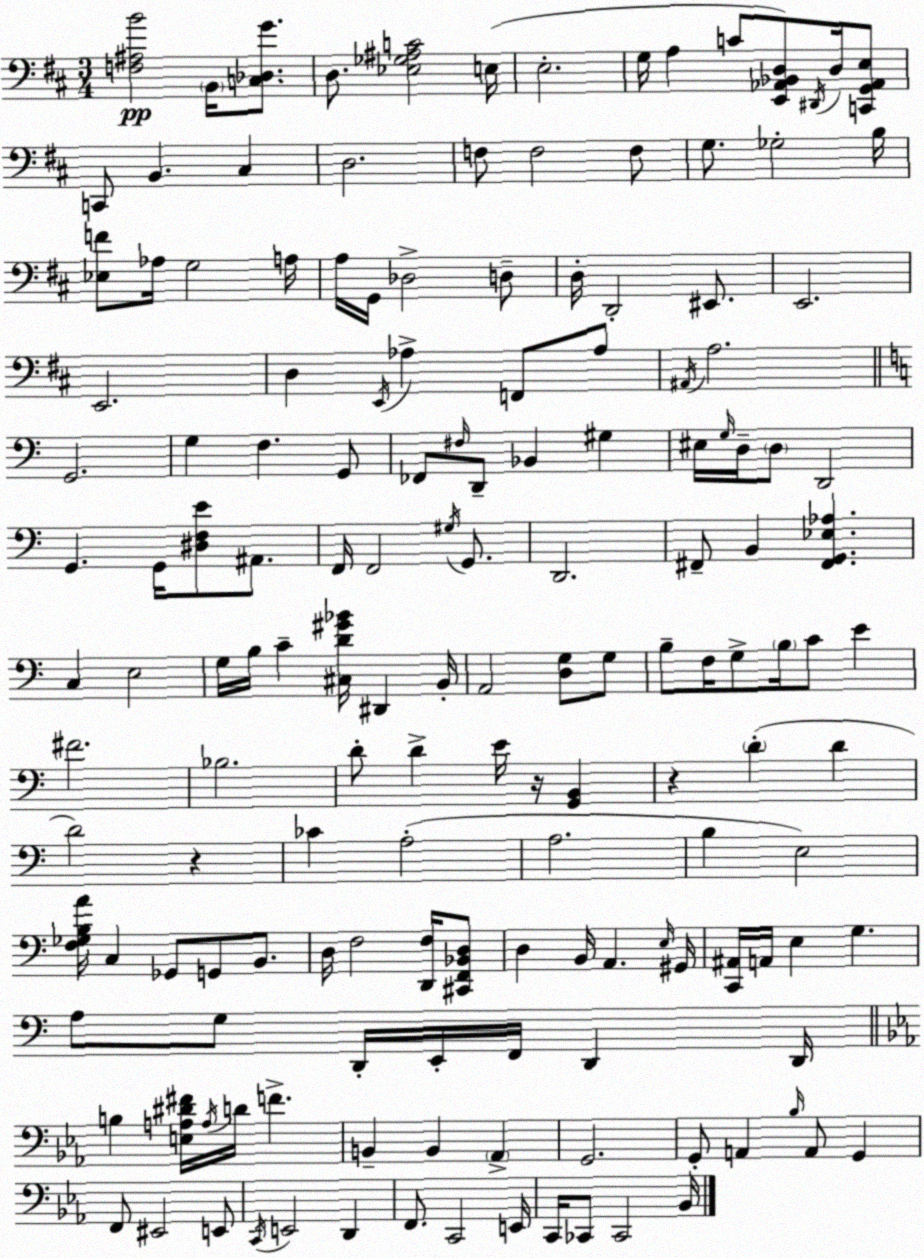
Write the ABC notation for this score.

X:1
T:
M:3/4
L:1/8
K:D clef=bass
!pp![=F,^A,B]4 B,,/2 [=C,_D,G]3/2 | D,3/2 [_E,_G,^A,=C]4 (=E,/2 | .E,6 | G,/2 A,2 =C [E,,_A,,_B,,D,]) {/^D,,/2} =D,/2 [=C,,G,,_A,,E,] |
=C,, B,,3 ^C,2 | D,6 | =F, =F,4 =F, | G,3/2 ._G,4 B,/2 |
[_E,=F] _A,/2 G,4 =A,/2 | A,/2 G,,/2 !accent!_D,4 !tenuto!=D, | .D,/2 .D,,4 ^E,,3/2 | E,,6 |
E,,6 | D,2 {/E,,/2} !accent!_A,2 =F,, _A, | {/^A,,/2} =A,6 ||
K:C clef=bass
G,,6 | G,2 F,3 G,, | _F,, {^F,/2} !tenuto!D,, _B,,2 ^G,2 | ^E,/2 {G,/2} !tenuto!D,/2 D, D,,4 |
G,,3 G,,/2 [^D,F,E] ^A,,3/2 | F,,/2 F,,4 {/^G,/2} =G,,3/2 | D,,6 | !tenuto!^F,, B,,2 [^F,,G,,_E,_A,]3 |
C,2 E,4 | G,/2 B,/2 !tenuto!C2 [^C,D^G_B]/2 ^D,,2 .=B,,/2 | A,,4 [D,G,] G, | !tenuto!B, F,/2 !accent!G, B,/2 C E2 |
^F6 | _B,6 | .D !accent!D2 E/2 z/2 [G,,B,,]2 | z2 (.D2 D2 |
D4) z2 | _C2 (.A,4 | A,6 | B,2 E,4) |
[F,_G,B,A]/2 C,2 _G,, =G,, B,,3/2 | D,/2 F,4 [D,,F,]/2 [^C,,F,,_B,,D,] | D,2 B,,/2 A,,3 {E,/2} ^G,,/2 | [C,,^A,,]/2 =A,,/2 E,2 G,3 |
A, G, .D,,/2 .E,,/2 F,,/2 D,,2 D,,/2 ||
K:Cm clef=bass
=B,2 [=E,=A,^D^F]/2 {/=A,/2} =D/2 !accent!=F3 | !tenuto!=B,,2 =B,,2 !accent!A,,2 | G,,6 | .G,, =A,,2 {B,/2} =A,, G,,2 |
F,, ^E,,4 =E,, | {/C,,/2} =E,,4 D,,2 | F,,3/2 C,,4 =E,,/2 | C,,/2 _C,, _C,,4 B,,/2 |]